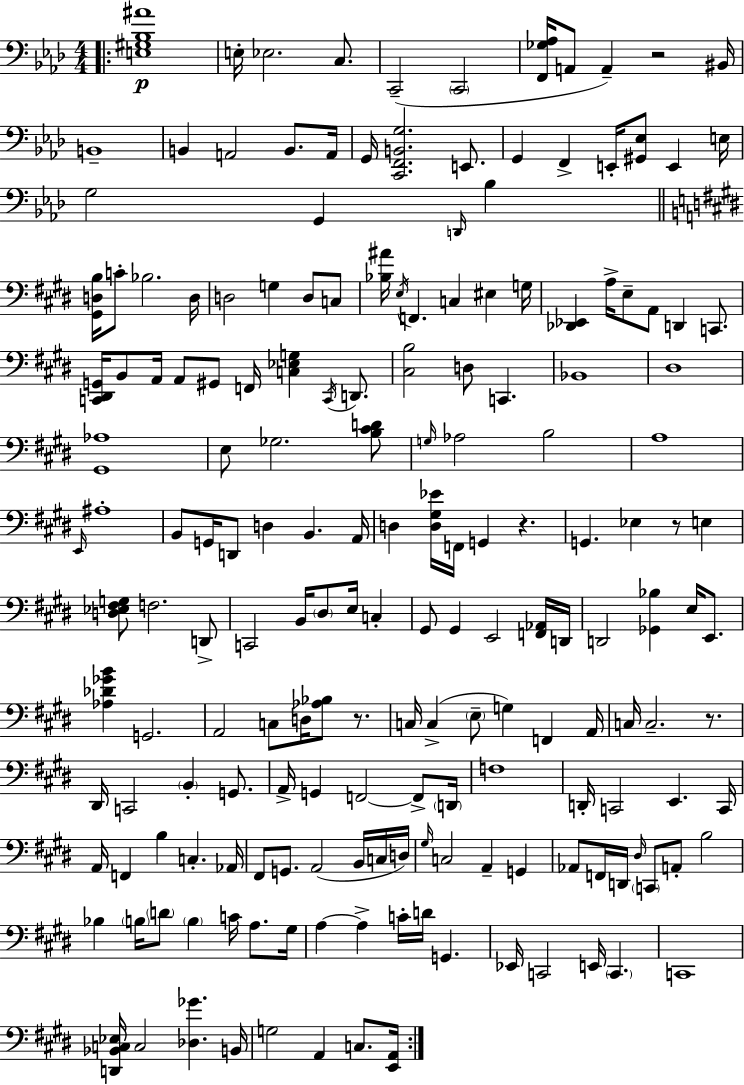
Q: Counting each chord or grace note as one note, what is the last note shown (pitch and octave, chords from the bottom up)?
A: [E2,A2]